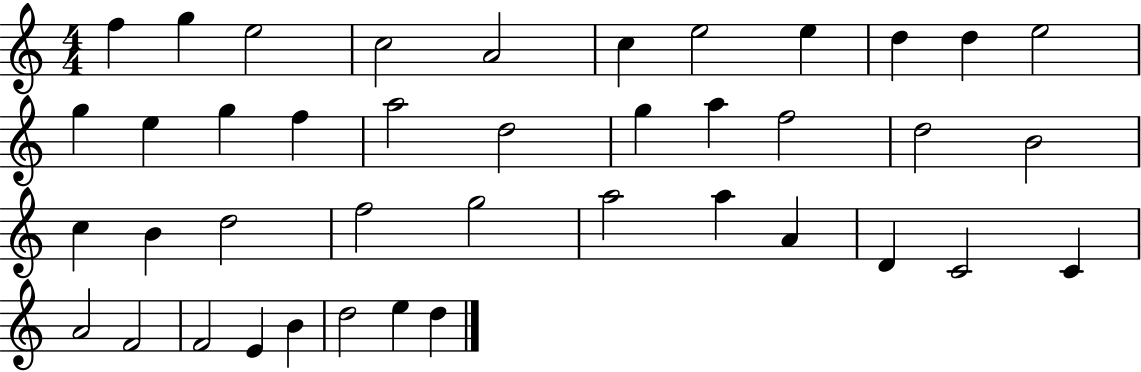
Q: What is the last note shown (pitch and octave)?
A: D5